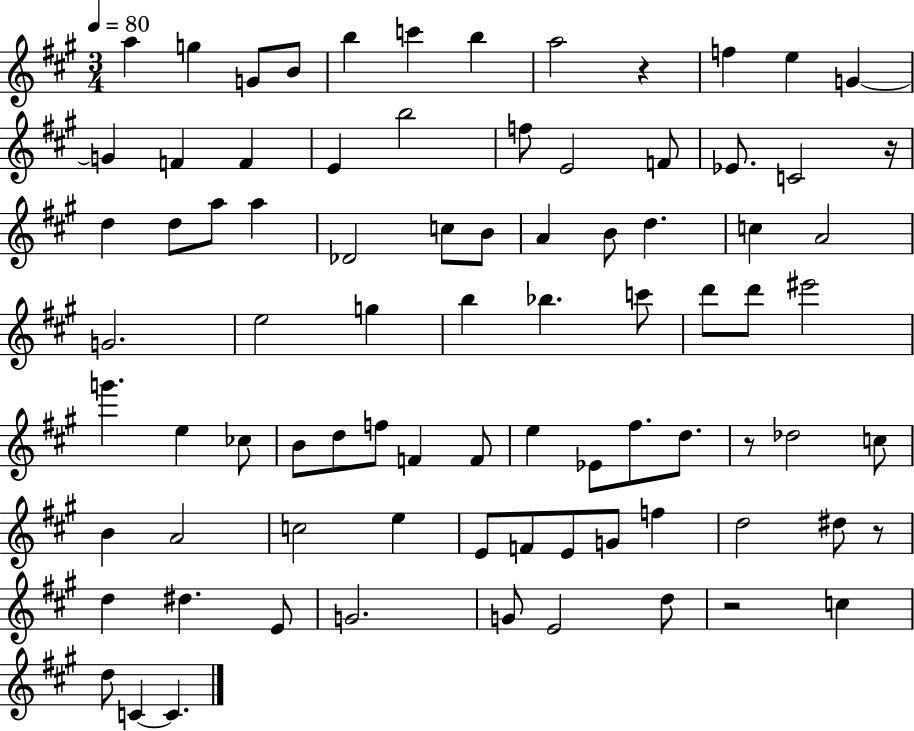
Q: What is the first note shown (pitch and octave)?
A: A5